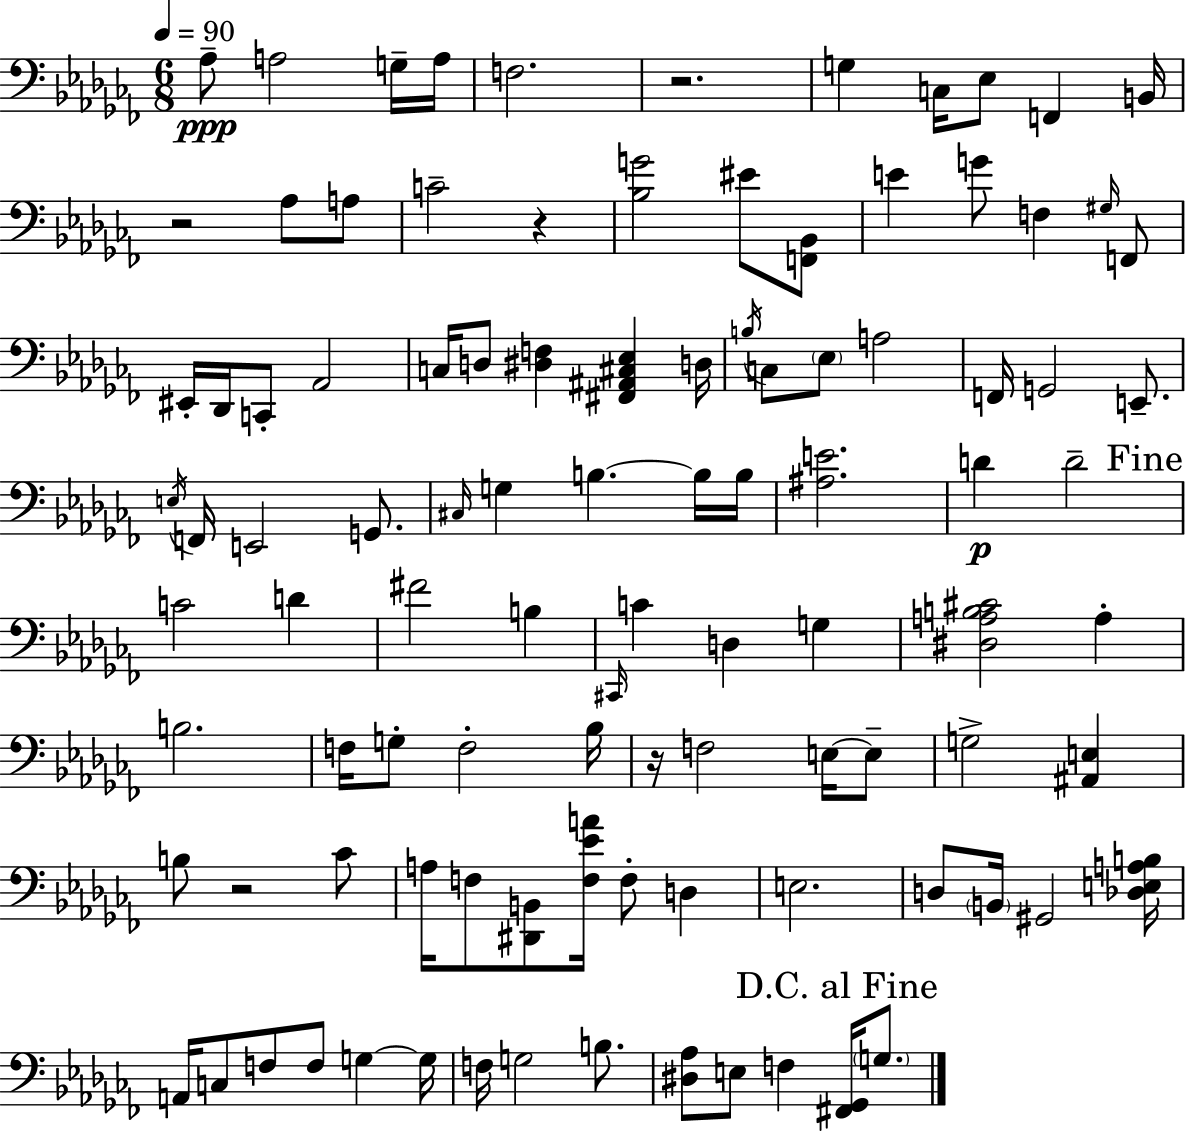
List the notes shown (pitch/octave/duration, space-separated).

Ab3/e A3/h G3/s A3/s F3/h. R/h. G3/q C3/s Eb3/e F2/q B2/s R/h Ab3/e A3/e C4/h R/q [Bb3,G4]/h E#4/e [F2,Bb2]/e E4/q G4/e F3/q {G#3/s} F2/e E#2/s Db2/s C2/e Ab2/h C3/s D3/e [D#3,F3]/q [F#2,A#2,C#3,Eb3]/q D3/s {B3/s} C3/e Eb3/e A3/h F2/s G2/h E2/e. {E3/s} F2/s E2/h G2/e. {C#3/s} G3/q B3/q. B3/s B3/s [A#3,E4]/h. D4/q D4/h C4/h D4/q F#4/h B3/q {C#2/s} C4/q D3/q G3/q [D#3,A3,B3,C#4]/h A3/q B3/h. F3/s G3/e F3/h Bb3/s R/s F3/h E3/s E3/e G3/h [A#2,E3]/q B3/e R/h Cb4/e A3/s F3/e [D#2,B2]/e [F3,Eb4,A4]/s F3/e D3/q E3/h. D3/e B2/s G#2/h [Db3,E3,A3,B3]/s A2/s C3/e F3/e F3/e G3/q G3/s F3/s G3/h B3/e. [D#3,Ab3]/e E3/e F3/q [F#2,Gb2]/s G3/e.